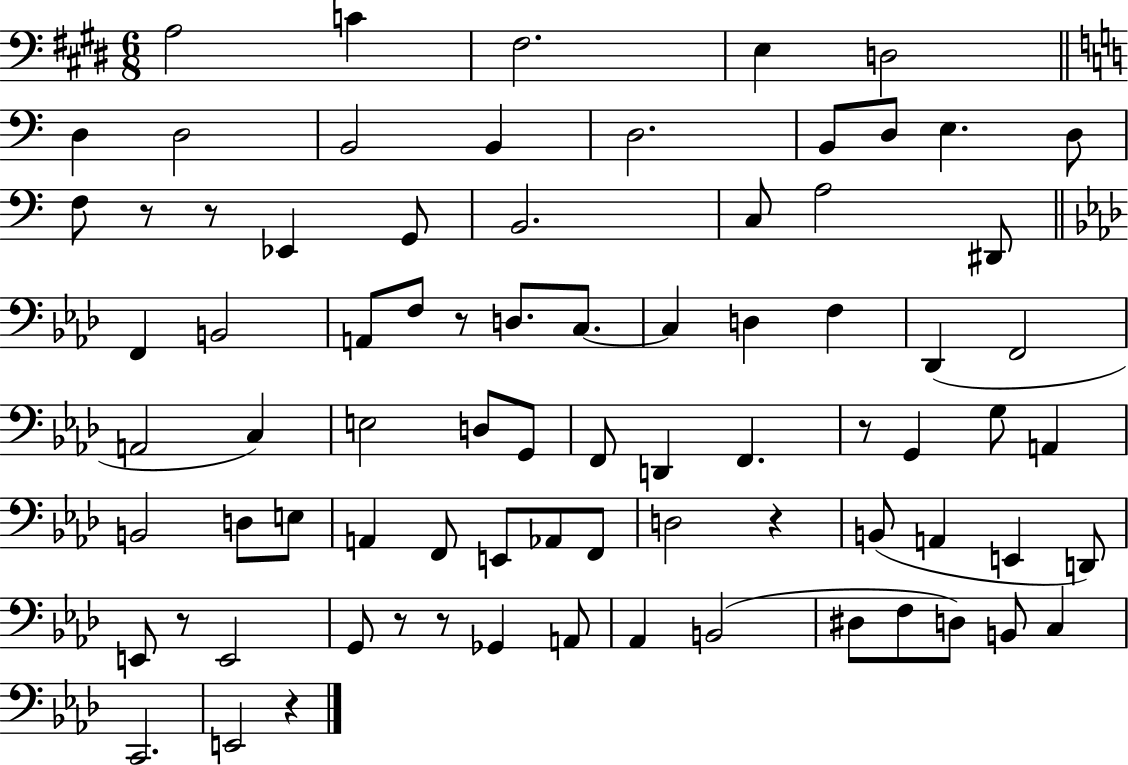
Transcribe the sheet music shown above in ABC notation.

X:1
T:
M:6/8
L:1/8
K:E clef=bass
A,4 =C2 | F,6 | E,2 =D,4 ||
K:Am clef=bass
D,2 D,4 | B,,4 B,,2 | D,6 | B,, D, E,3 D, |
F, z z _E,,2 G,, | B,,6 | C, A,4 ^D,, ||
K:Fm clef=bass
F,,2 =B,,4 | =A,, F, z =D,3/2 C,3/2- | C,2 =D,2 F,2 | (D,,2 F,,4 |
=A,,4 C,2) | =E,4 =D, G,, | F,, =D,,2 F,,3 | z G,,2 G, =A,,2 |
=B,,4 =D, =E, | =A,,2 F,, =E,, _A,, F,, | =D,4 z2 | (=B,, =A,,2 =E,,2 =D,,) |
=E,, z =E,,4 | G,, z z _G,,2 =A,, | A,,2 (=B,,4 | ^D, F, =D,) =B,, C,2 |
C,,6 | =E,,4 z2 |]